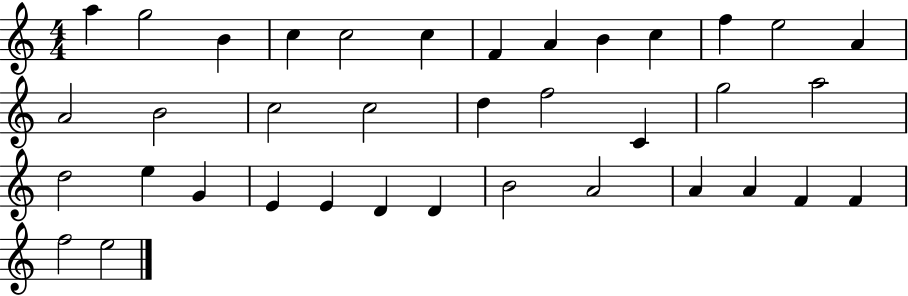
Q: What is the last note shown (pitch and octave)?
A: E5